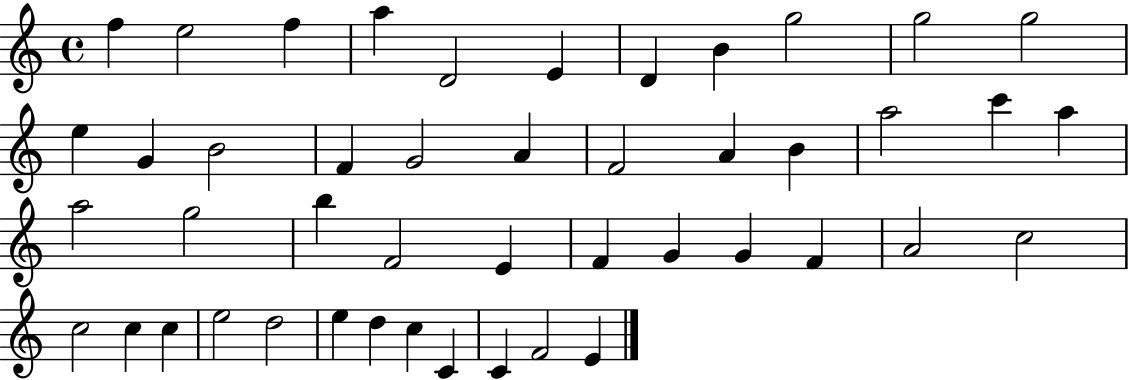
{
  \clef treble
  \time 4/4
  \defaultTimeSignature
  \key c \major
  f''4 e''2 f''4 | a''4 d'2 e'4 | d'4 b'4 g''2 | g''2 g''2 | \break e''4 g'4 b'2 | f'4 g'2 a'4 | f'2 a'4 b'4 | a''2 c'''4 a''4 | \break a''2 g''2 | b''4 f'2 e'4 | f'4 g'4 g'4 f'4 | a'2 c''2 | \break c''2 c''4 c''4 | e''2 d''2 | e''4 d''4 c''4 c'4 | c'4 f'2 e'4 | \break \bar "|."
}